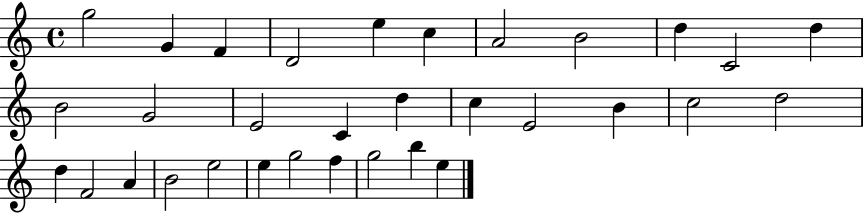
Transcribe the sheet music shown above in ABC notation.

X:1
T:
M:C
L:1/8
K:C
g4 G2 F2 | D4 e2 c2 | A4 B4 | d2 C4 d2 |
B4 G4 | E4 C2 d2 | c2 E4 B2 | c4 d4 |
d2 F4 A2 | B4 e4 | e2 g4 f2 | g4 b2 e2 |]